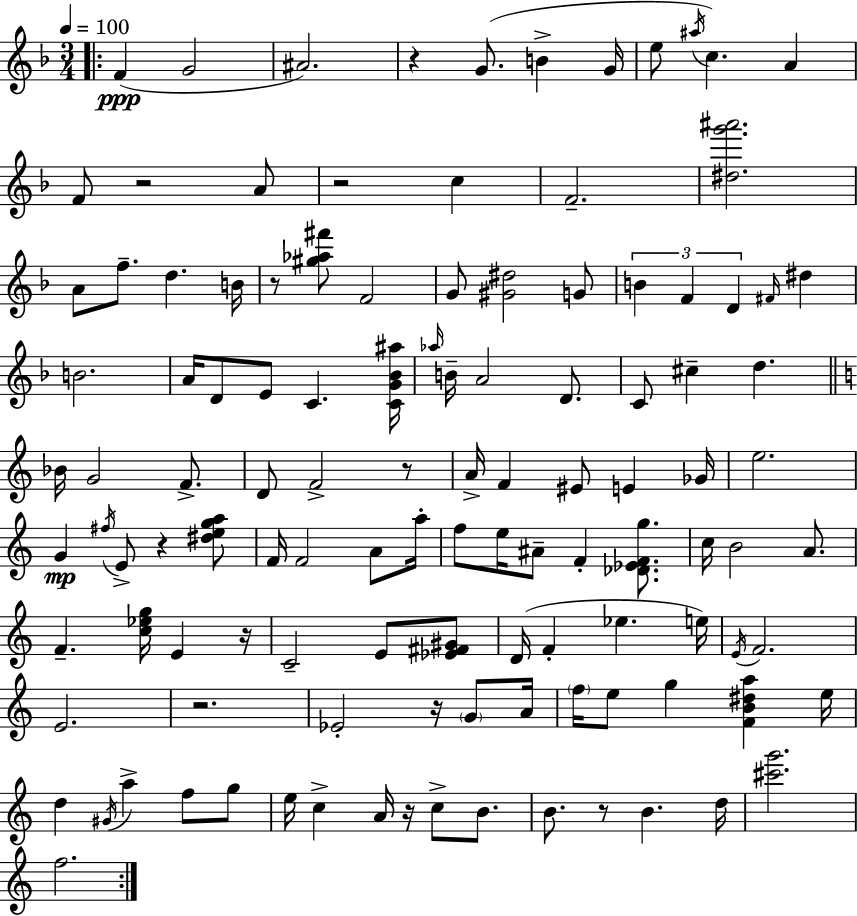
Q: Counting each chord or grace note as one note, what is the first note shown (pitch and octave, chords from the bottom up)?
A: F4